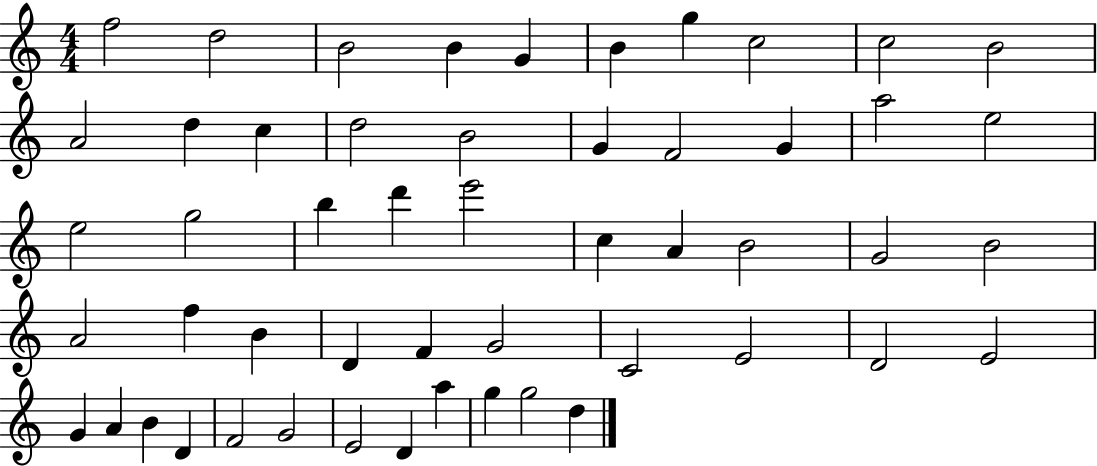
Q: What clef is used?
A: treble